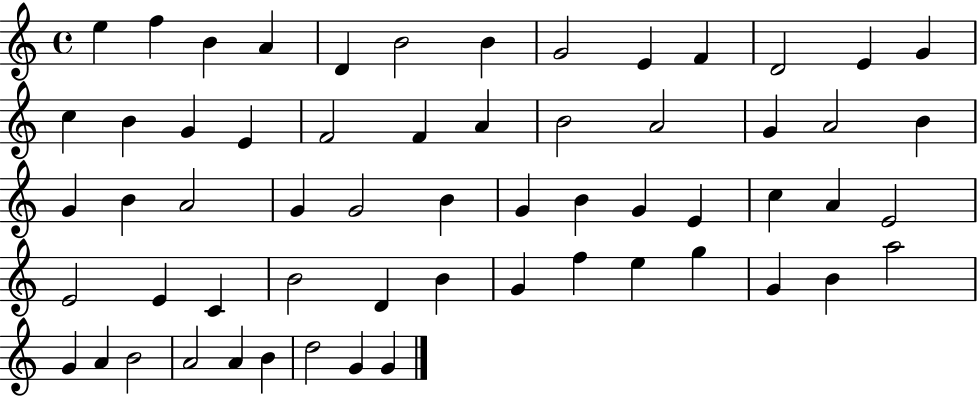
E5/q F5/q B4/q A4/q D4/q B4/h B4/q G4/h E4/q F4/q D4/h E4/q G4/q C5/q B4/q G4/q E4/q F4/h F4/q A4/q B4/h A4/h G4/q A4/h B4/q G4/q B4/q A4/h G4/q G4/h B4/q G4/q B4/q G4/q E4/q C5/q A4/q E4/h E4/h E4/q C4/q B4/h D4/q B4/q G4/q F5/q E5/q G5/q G4/q B4/q A5/h G4/q A4/q B4/h A4/h A4/q B4/q D5/h G4/q G4/q